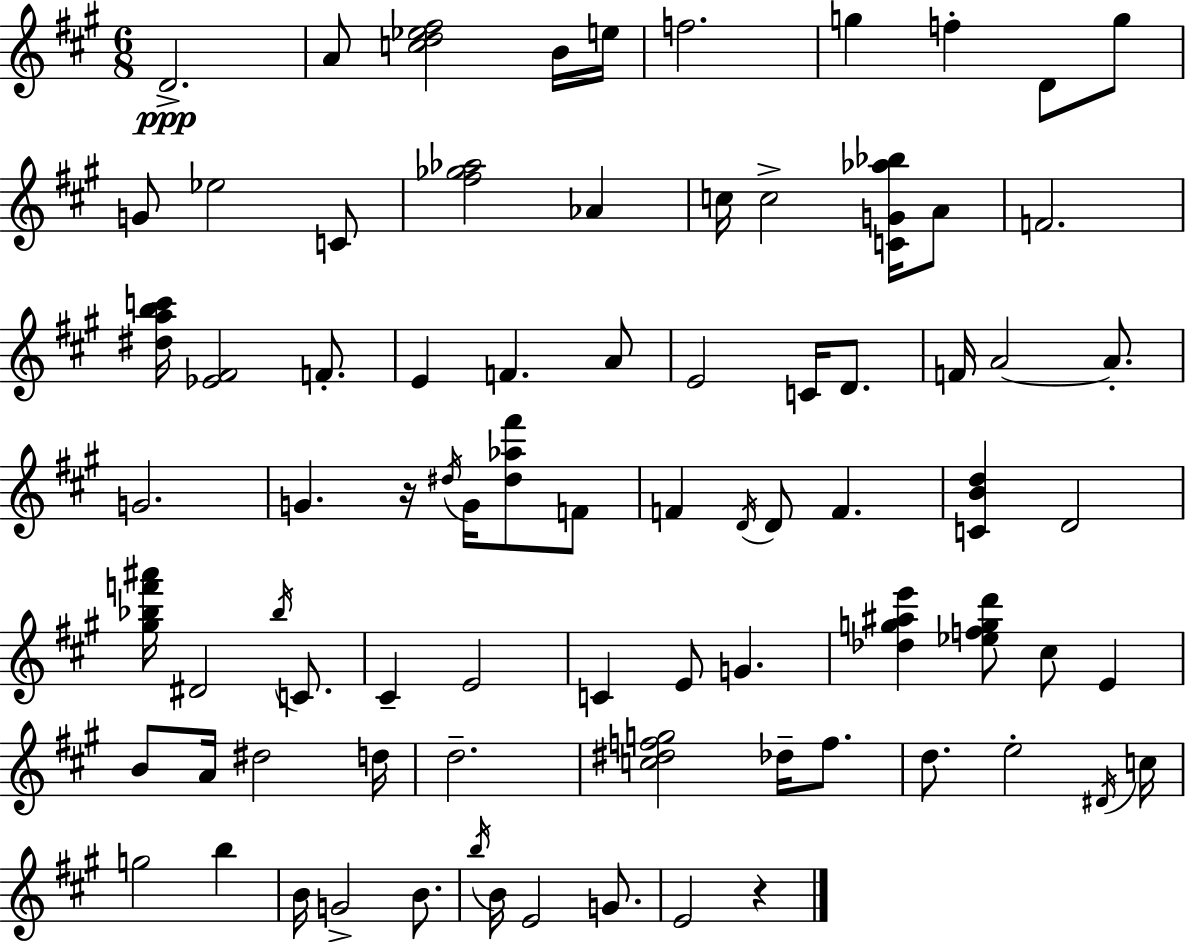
X:1
T:
M:6/8
L:1/8
K:A
!ppp!!accent!D6 | A [=cd_ef]4 B/2 =e/2 | =f6 | =g2 .=f2 D =g |
=G _e4 =C | [f_g_a]4 _A2 | =c/2 !accent!=c4 [=C=G_a_b]/2 =A | =F6 |
[^dab=c']/2 [_EF]4 .=F3/2 | E2 =F3 A | E4 =C/2 D3/2 | =F/2 A4- .A3/2 |
=G6 | =G3 z/2 {/^d/2} =G/2 [^d_af'] =F | =F2 {/D/2} D =F3 | [=CBd]2 D4 |
[g_b=f'^a']/2 ^D4 {/_b/2} =C3/2 | !tenuto!C2 E4 | =C2 E =G3 | [_d=g^ae']2 [_e=f=g=d'] c =E2 |
B A/2 ^d4 =d/2 | !tenuto!d6 | [=c^d=f=g]4 !tenuto!_d/2 =f3/2 | d3/2 .e4 {/^D/2} =c/2 |
=g4 b2 | B/2 !accent!=G4 B3/2 | {/b/2} B/2 E4 =G3/2 | E4 z2 |]